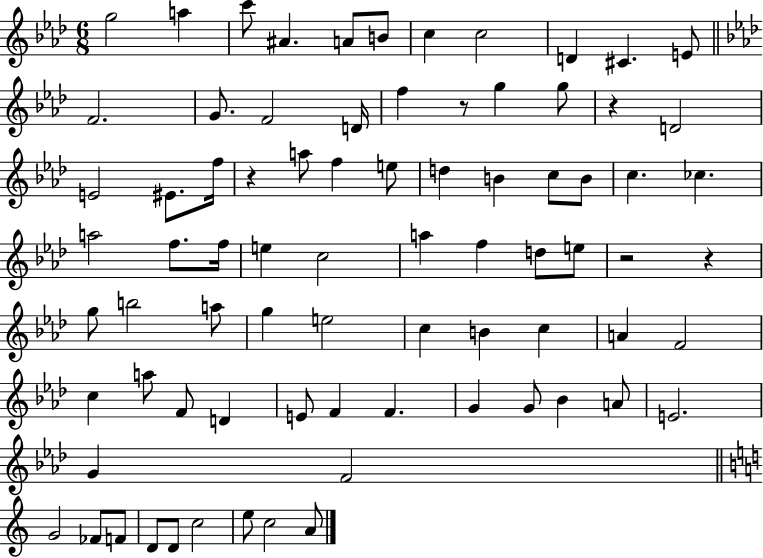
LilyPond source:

{
  \clef treble
  \numericTimeSignature
  \time 6/8
  \key aes \major
  g''2 a''4 | c'''8 ais'4. a'8 b'8 | c''4 c''2 | d'4 cis'4. e'8 | \break \bar "||" \break \key aes \major f'2. | g'8. f'2 d'16 | f''4 r8 g''4 g''8 | r4 d'2 | \break e'2 eis'8. f''16 | r4 a''8 f''4 e''8 | d''4 b'4 c''8 b'8 | c''4. ces''4. | \break a''2 f''8. f''16 | e''4 c''2 | a''4 f''4 d''8 e''8 | r2 r4 | \break g''8 b''2 a''8 | g''4 e''2 | c''4 b'4 c''4 | a'4 f'2 | \break c''4 a''8 f'8 d'4 | e'8 f'4 f'4. | g'4 g'8 bes'4 a'8 | e'2. | \break g'4 f'2 | \bar "||" \break \key c \major g'2 fes'8 f'8 | d'8 d'8 c''2 | e''8 c''2 a'8 | \bar "|."
}